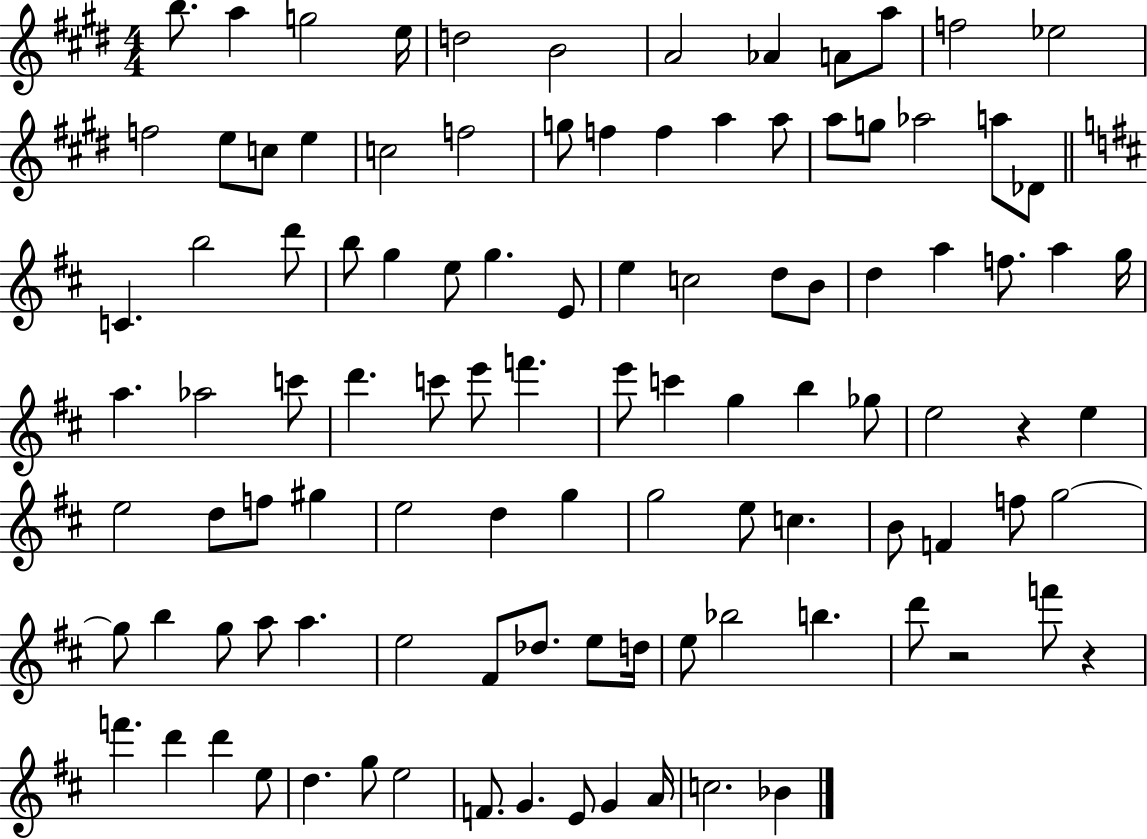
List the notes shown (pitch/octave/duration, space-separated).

B5/e. A5/q G5/h E5/s D5/h B4/h A4/h Ab4/q A4/e A5/e F5/h Eb5/h F5/h E5/e C5/e E5/q C5/h F5/h G5/e F5/q F5/q A5/q A5/e A5/e G5/e Ab5/h A5/e Db4/e C4/q. B5/h D6/e B5/e G5/q E5/e G5/q. E4/e E5/q C5/h D5/e B4/e D5/q A5/q F5/e. A5/q G5/s A5/q. Ab5/h C6/e D6/q. C6/e E6/e F6/q. E6/e C6/q G5/q B5/q Gb5/e E5/h R/q E5/q E5/h D5/e F5/e G#5/q E5/h D5/q G5/q G5/h E5/e C5/q. B4/e F4/q F5/e G5/h G5/e B5/q G5/e A5/e A5/q. E5/h F#4/e Db5/e. E5/e D5/s E5/e Bb5/h B5/q. D6/e R/h F6/e R/q F6/q. D6/q D6/q E5/e D5/q. G5/e E5/h F4/e. G4/q. E4/e G4/q A4/s C5/h. Bb4/q